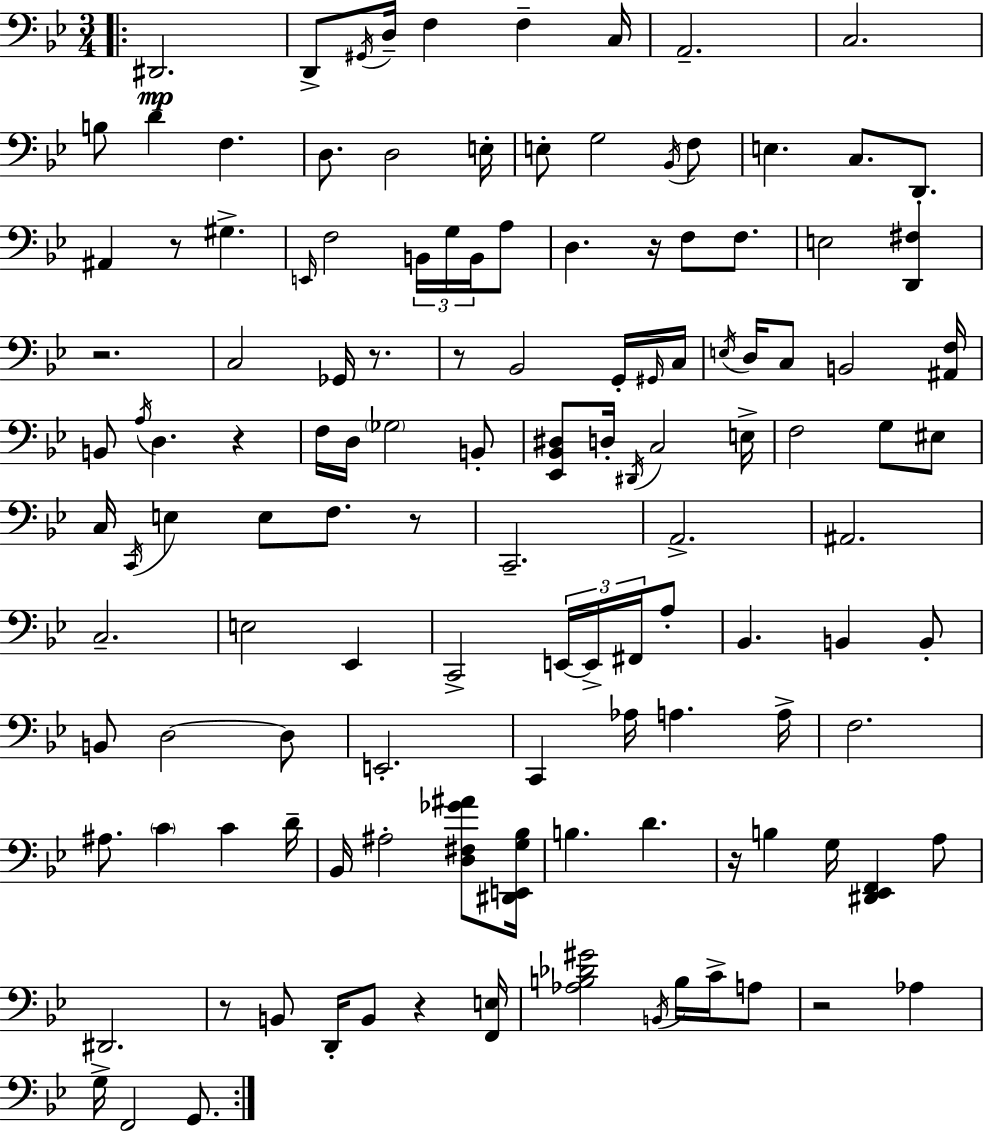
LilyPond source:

{
  \clef bass
  \numericTimeSignature
  \time 3/4
  \key bes \major
  \repeat volta 2 { \bar ".|:" dis,2.\mp | d,8-> \acciaccatura { gis,16 } d16-- f4 f4-- c16 | a,2.-- | c2. | \break b8 d'4 f4. | d8. d2 e16-. | e8-. g2 \acciaccatura { bes,16 } f8 | e4. c8. d,8.-. | \break ais,4 r8 gis4.-> | \grace { e,16 } f2 \tuplet 3/2 { b,16 g16 b,16 } a8 | d4. r16 f8 f8. | e2 <d, fis>4 | \break r2. | c2 ges,16 r8. | r8 bes,2 g,16-. \grace { gis,16 } c16 | \acciaccatura { e16 } d16 c8 b,2 <ais, f>16 | \break b,8 \acciaccatura { a16 } d4. r4 | f16 d16 \parenthesize ges2 b,8-. | <ees, bes, dis>8 d16-. \acciaccatura { dis,16 } c2 e16-> | f2 g8 eis8 | \break c16 \acciaccatura { c,16 } e4 e8 f8. r8 | c,2.-- | a,2.-> | ais,2. | \break c2.-- | e2 ees,4 | c,2-> \tuplet 3/2 { e,16~ e,16-> fis,16 } a8-. | bes,4. b,4 b,8-. | \break b,8 d2~ d8 | e,2.-. | c,4 aes16 a4. a16-> | f2. | \break ais8. \parenthesize c'4 c'4 d'16-- | bes,16 ais2-. <d fis ges' ais'>8 <dis, e, g bes>16 | b4. d'4. | r16 b4 g16 <dis, ees, f,>4 a8 | \break dis,2. | r8 b,8 d,16-. b,8 r4 <f, e>16 | <aes b des' gis'>2 \acciaccatura { b,16 } b16 c'16-> a8 | r2 aes4 | \break g16-> f,2 g,8. | }
}